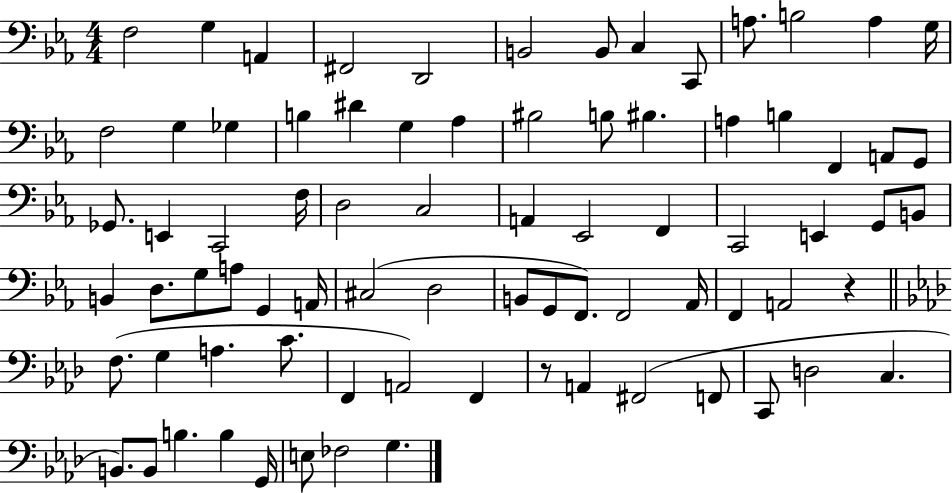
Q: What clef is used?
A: bass